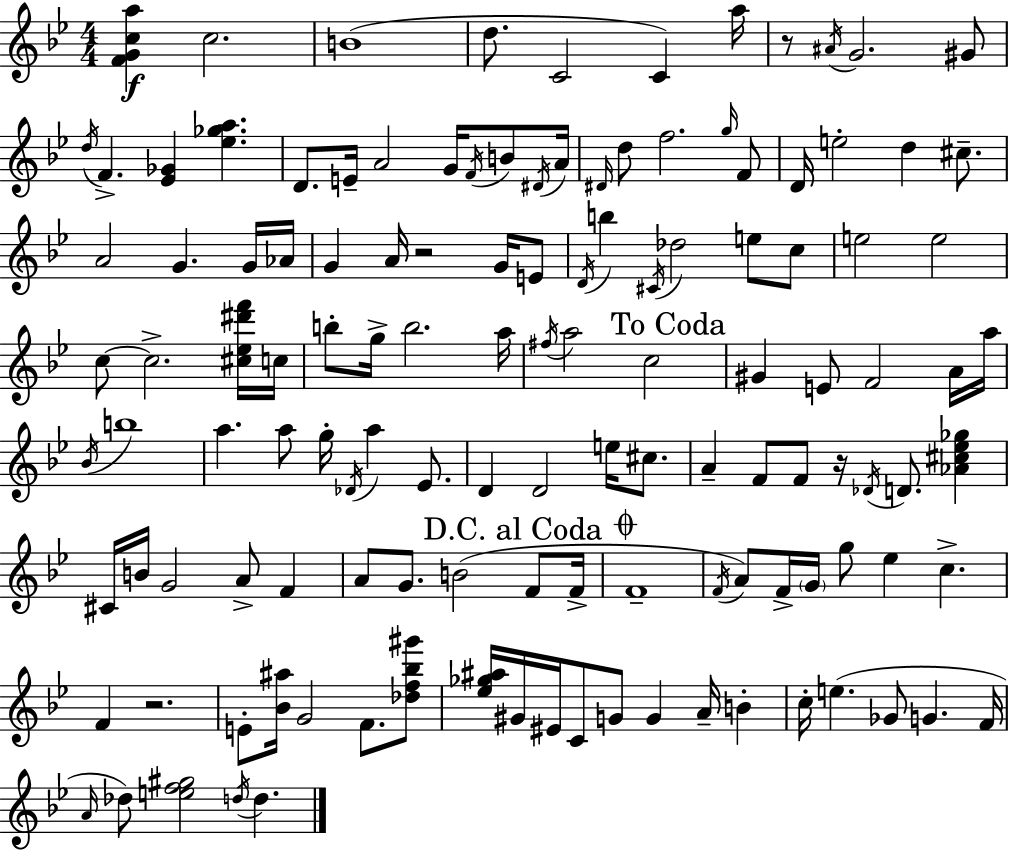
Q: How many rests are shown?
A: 4